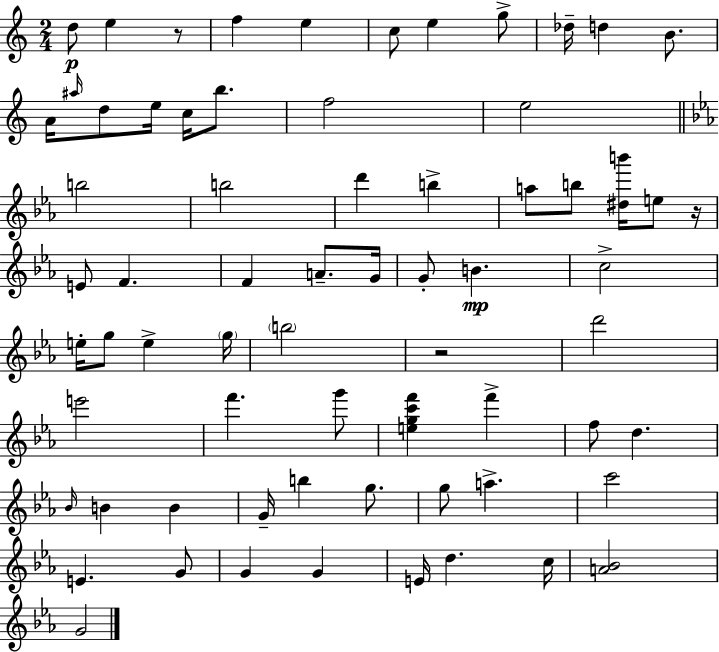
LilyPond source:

{
  \clef treble
  \numericTimeSignature
  \time 2/4
  \key c \major
  d''8\p e''4 r8 | f''4 e''4 | c''8 e''4 g''8-> | des''16-- d''4 b'8. | \break a'16 \grace { ais''16 } d''8 e''16 c''16 b''8. | f''2 | e''2 | \bar "||" \break \key ees \major b''2 | b''2 | d'''4 b''4-> | a''8 b''8 <dis'' b'''>16 e''8 r16 | \break e'8 f'4. | f'4 a'8.-- g'16 | g'8-. b'4.\mp | c''2-> | \break e''16-. g''8 e''4-> \parenthesize g''16 | \parenthesize b''2 | r2 | d'''2 | \break e'''2 | f'''4. g'''8 | <e'' g'' c''' f'''>4 f'''4-> | f''8 d''4. | \break \grace { bes'16 } b'4 b'4 | g'16-- b''4 g''8. | g''8 a''4.-> | c'''2 | \break e'4. g'8 | g'4 g'4 | e'16 d''4. c''16 | <a' bes'>2 | \break g'2 | \bar "|."
}